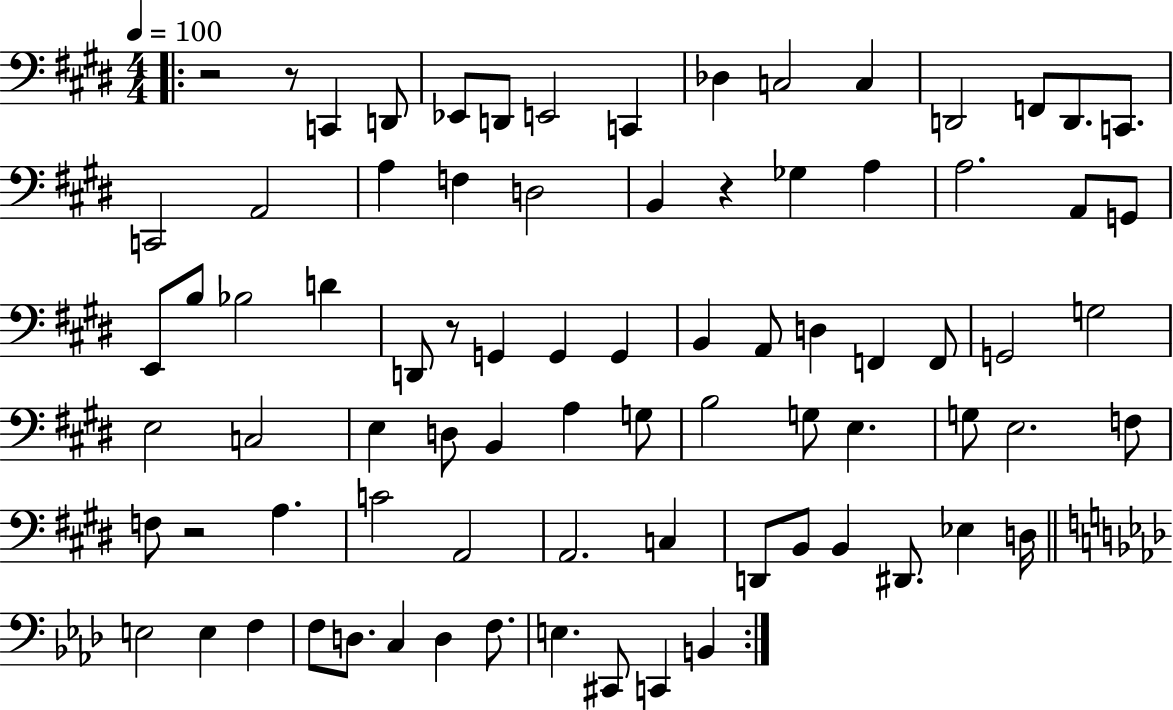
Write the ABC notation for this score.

X:1
T:
M:4/4
L:1/8
Q:1/4=100
K:E clef=bass
|: z4 z =C,,2 =D,, | _E,, =D,, =E,,4 =C,,2 | _D,2 =C,4 =C,2 | =D,,4 =F,, =D,,3/2 =C,,3/2 |
=C,,4 A,,4 | A,2 =F,2 =D,4 | B,,2 z2 _G,2 A,2 | A,6 A,, =G,, |
E,, B, _B,4 =D2 | =D,, z =G,,2 =G,,2 =G,,2 | B,,2 A,, =D,2 =F,,2 =F,, | =G,,4 =G,4 |
E,4 =C,4 | E,2 =D, B,,2 A,2 =G, | B,4 =G, E,3 | =G, E,6 =F, |
=F, z4 A,3 | =C4 A,,4 | A,,6 =C,2 | =D,, B,, B,,2 ^D,,3/2 _E,2 =D,/2 ||
K:Fm clef=bass
=E,4 =E,2 F,2 | F, =D,3/2 C,2 =D,2 F,3/2 | =E,3 ^C,, =C,,2 =B,,2 :|